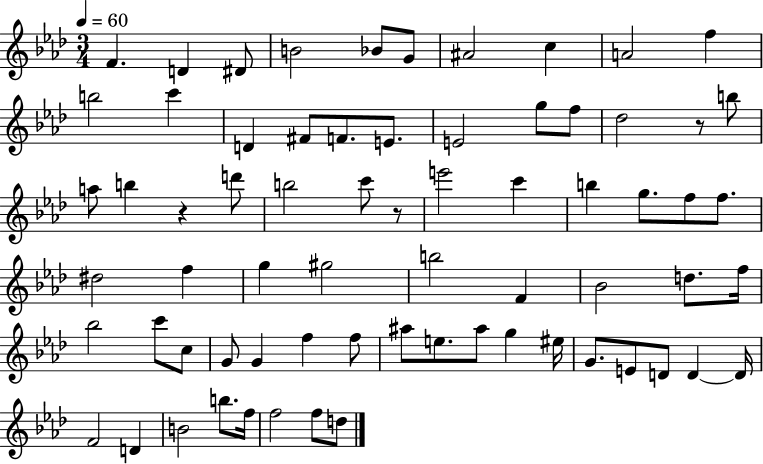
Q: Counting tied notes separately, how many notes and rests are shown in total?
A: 69